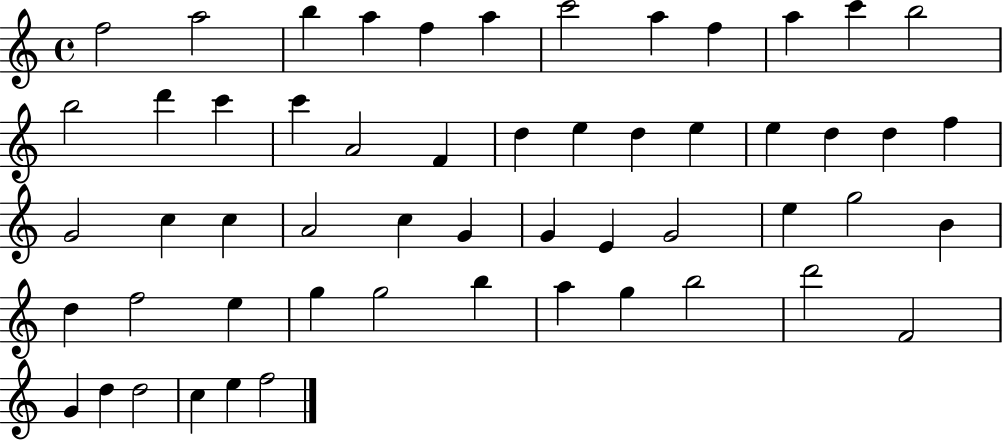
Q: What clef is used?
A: treble